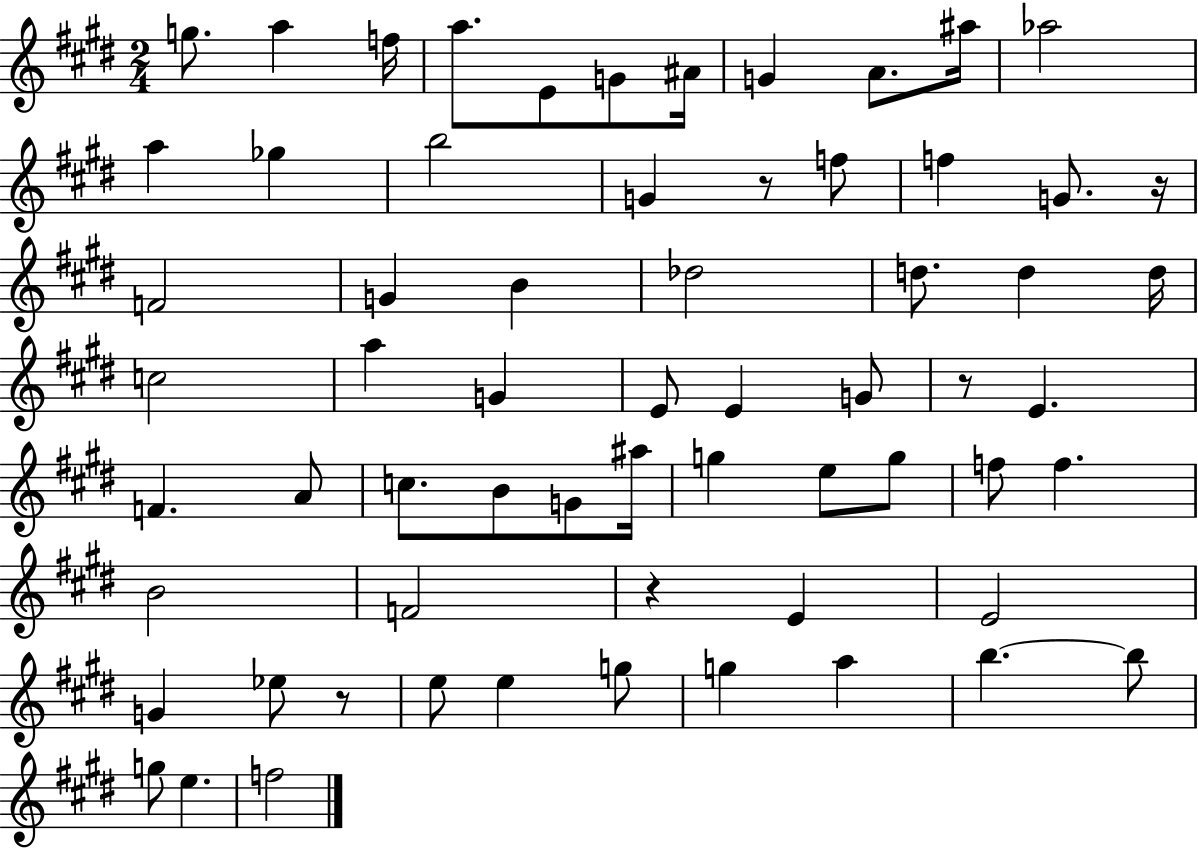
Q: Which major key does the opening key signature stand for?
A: E major